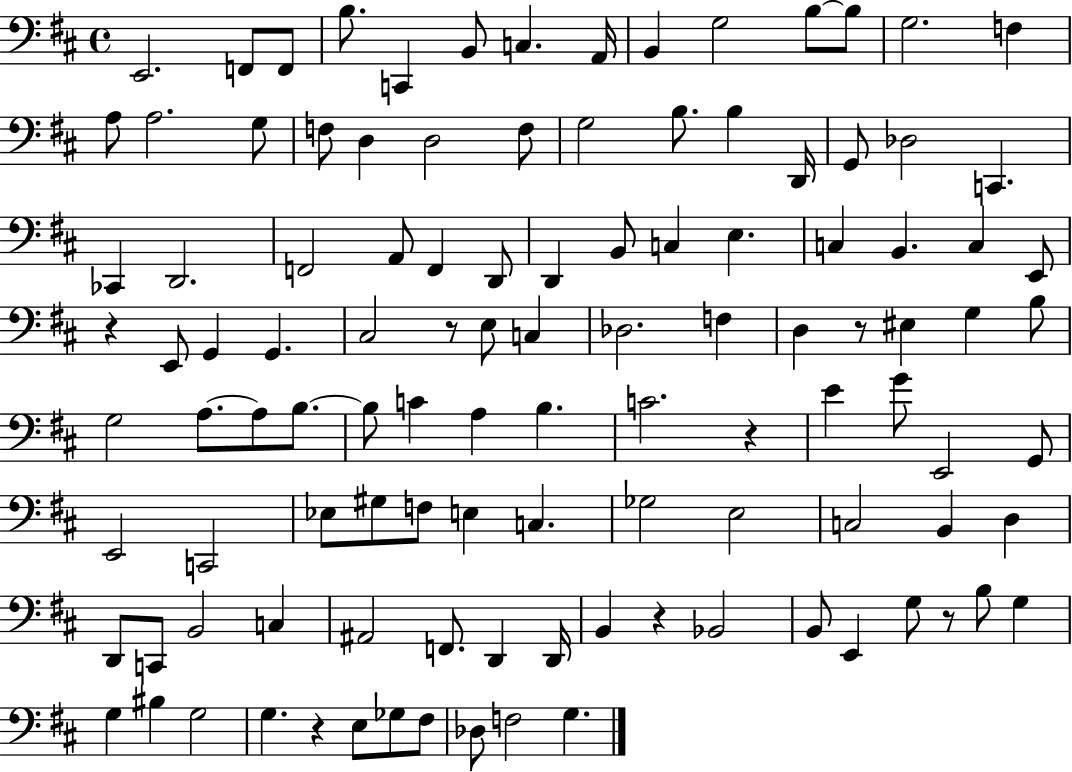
E2/h. F2/e F2/e B3/e. C2/q B2/e C3/q. A2/s B2/q G3/h B3/e B3/e G3/h. F3/q A3/e A3/h. G3/e F3/e D3/q D3/h F3/e G3/h B3/e. B3/q D2/s G2/e Db3/h C2/q. Cb2/q D2/h. F2/h A2/e F2/q D2/e D2/q B2/e C3/q E3/q. C3/q B2/q. C3/q E2/e R/q E2/e G2/q G2/q. C#3/h R/e E3/e C3/q Db3/h. F3/q D3/q R/e E#3/q G3/q B3/e G3/h A3/e. A3/e B3/e. B3/e C4/q A3/q B3/q. C4/h. R/q E4/q G4/e E2/h G2/e E2/h C2/h Eb3/e G#3/e F3/e E3/q C3/q. Gb3/h E3/h C3/h B2/q D3/q D2/e C2/e B2/h C3/q A#2/h F2/e. D2/q D2/s B2/q R/q Bb2/h B2/e E2/q G3/e R/e B3/e G3/q G3/q B#3/q G3/h G3/q. R/q E3/e Gb3/e F#3/e Db3/e F3/h G3/q.